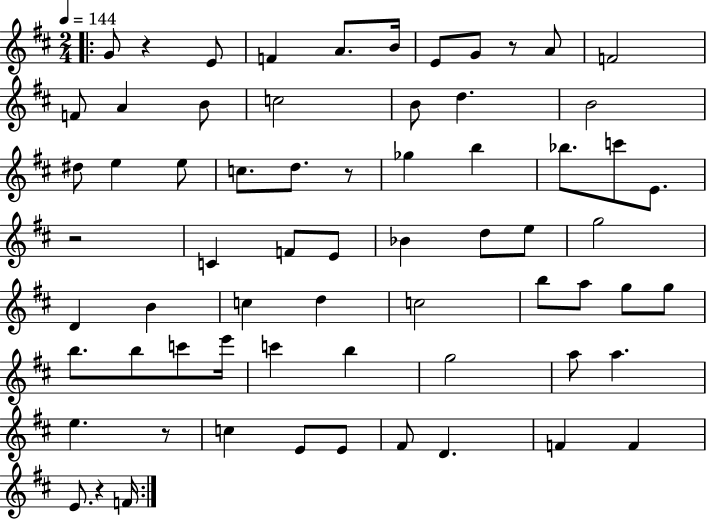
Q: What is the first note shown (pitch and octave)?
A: G4